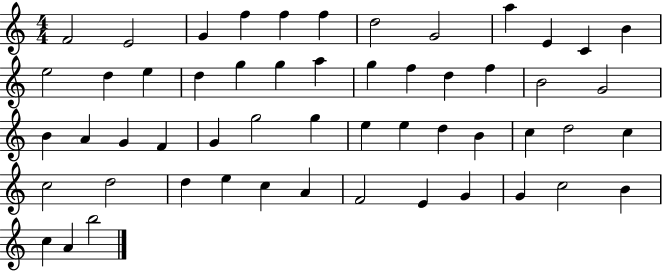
{
  \clef treble
  \numericTimeSignature
  \time 4/4
  \key c \major
  f'2 e'2 | g'4 f''4 f''4 f''4 | d''2 g'2 | a''4 e'4 c'4 b'4 | \break e''2 d''4 e''4 | d''4 g''4 g''4 a''4 | g''4 f''4 d''4 f''4 | b'2 g'2 | \break b'4 a'4 g'4 f'4 | g'4 g''2 g''4 | e''4 e''4 d''4 b'4 | c''4 d''2 c''4 | \break c''2 d''2 | d''4 e''4 c''4 a'4 | f'2 e'4 g'4 | g'4 c''2 b'4 | \break c''4 a'4 b''2 | \bar "|."
}